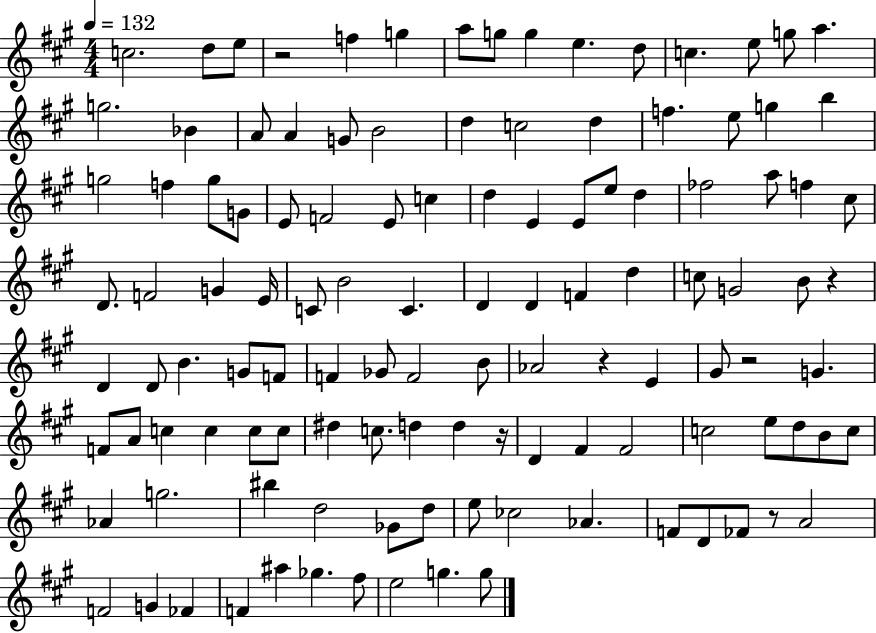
X:1
T:
M:4/4
L:1/8
Q:1/4=132
K:A
=c6 d e | z4 =f2 =g2 | a =g =g2 e3 d | =c3 e =g a3 |
=g6 _B2 | A A2 =G B4 | d2 =c4 d2 | =f3 e =g2 b2 |
=g4 =f2 =g =G | E =F4 E =c2 | d2 E2 E e d2 | _f4 a =f2 c |
D3/2 =F4 =G2 E/2 | =C B4 =C3 | D2 D2 =F2 d2 | =c =G4 B z2 |
D2 D B3 =G =F | =F2 _G =F4 B | _A4 z2 E2 | G z4 =G3 |
=F A =c2 =c2 =c =c | ^d2 =c3/2 =d2 =d2 z/2 | D2 F2 F4 | =c4 e d B =c |
_A2 =g6 | ^b2 d4 _G d | e _c4 _A3 | =F D _F z A4 |
=F4 =G2 _F2 | =F2 ^a2 _g3 ^f | e4 =g3 =g |]